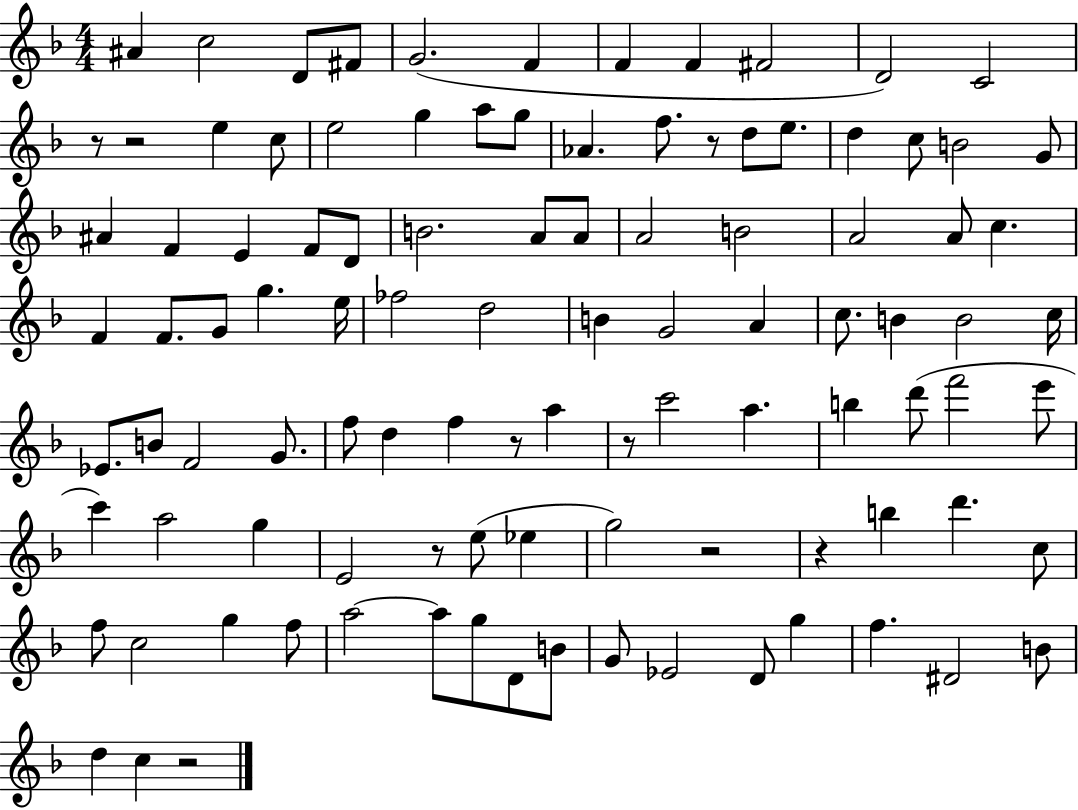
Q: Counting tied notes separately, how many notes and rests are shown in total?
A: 103